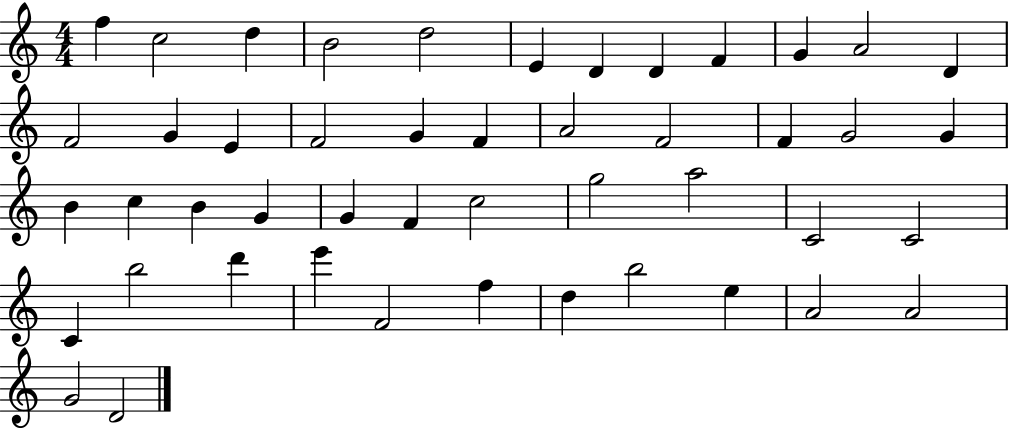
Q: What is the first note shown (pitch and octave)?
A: F5